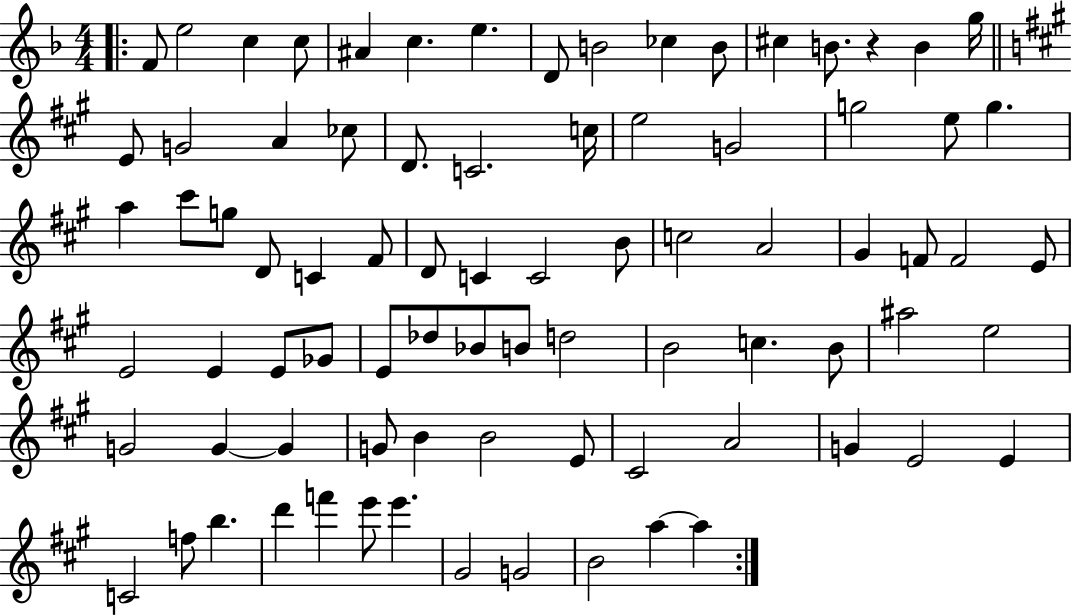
{
  \clef treble
  \numericTimeSignature
  \time 4/4
  \key f \major
  \repeat volta 2 { \bar ".|:" f'8 e''2 c''4 c''8 | ais'4 c''4. e''4. | d'8 b'2 ces''4 b'8 | cis''4 b'8. r4 b'4 g''16 | \break \bar "||" \break \key a \major e'8 g'2 a'4 ces''8 | d'8. c'2. c''16 | e''2 g'2 | g''2 e''8 g''4. | \break a''4 cis'''8 g''8 d'8 c'4 fis'8 | d'8 c'4 c'2 b'8 | c''2 a'2 | gis'4 f'8 f'2 e'8 | \break e'2 e'4 e'8 ges'8 | e'8 des''8 bes'8 b'8 d''2 | b'2 c''4. b'8 | ais''2 e''2 | \break g'2 g'4~ g'4 | g'8 b'4 b'2 e'8 | cis'2 a'2 | g'4 e'2 e'4 | \break c'2 f''8 b''4. | d'''4 f'''4 e'''8 e'''4. | gis'2 g'2 | b'2 a''4~ a''4 | \break }
}